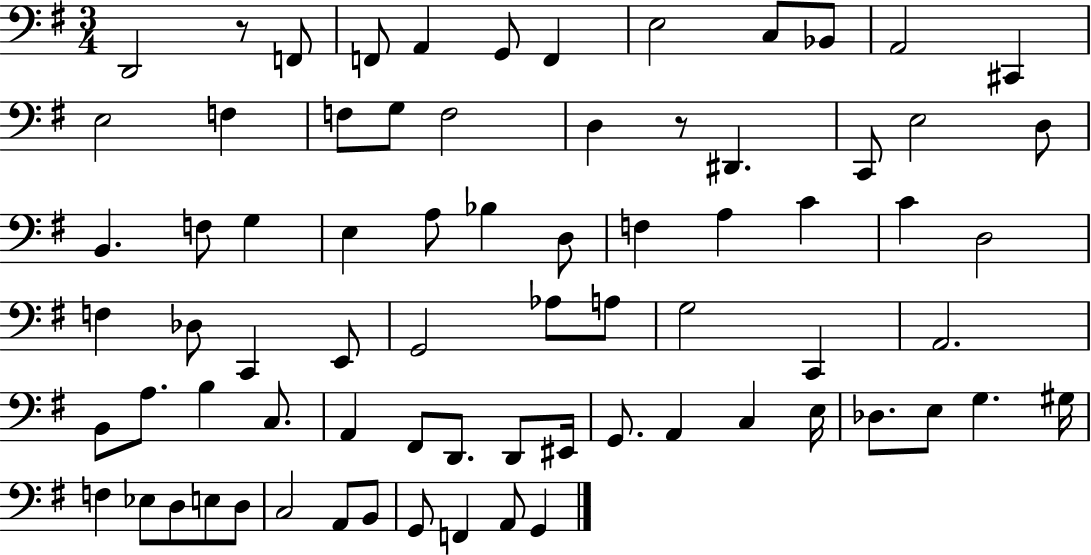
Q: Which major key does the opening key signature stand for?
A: G major